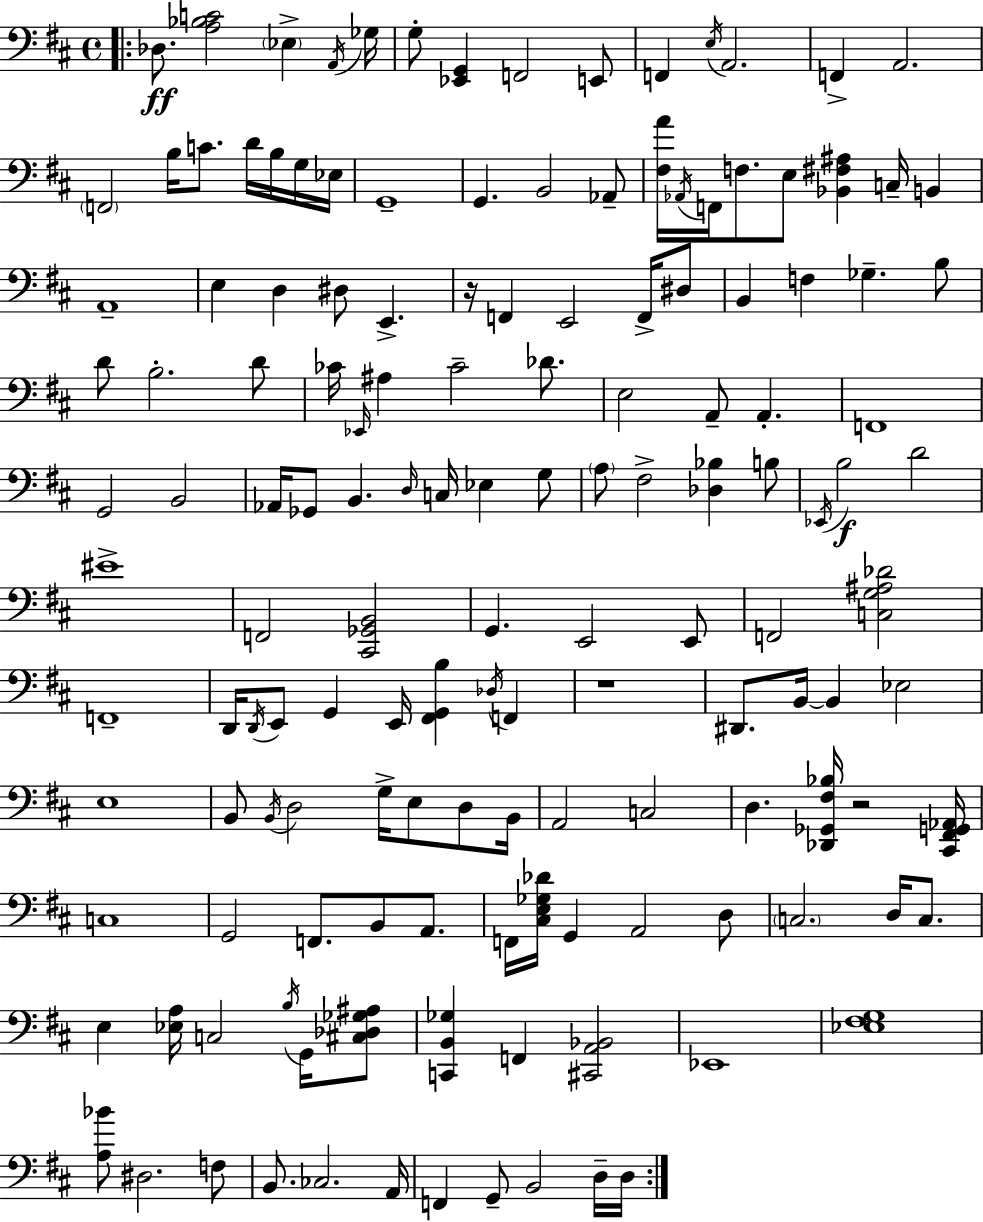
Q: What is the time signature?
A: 4/4